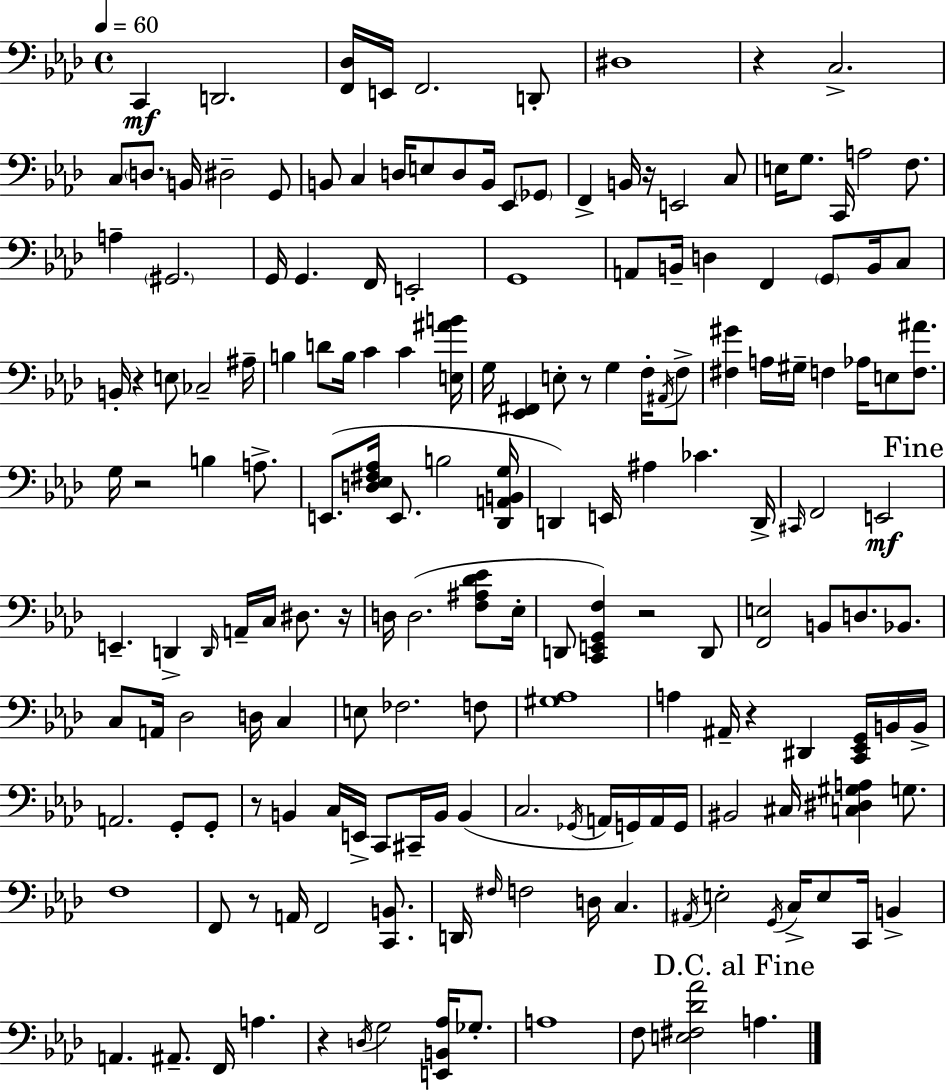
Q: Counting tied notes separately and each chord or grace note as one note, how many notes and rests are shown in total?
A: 176